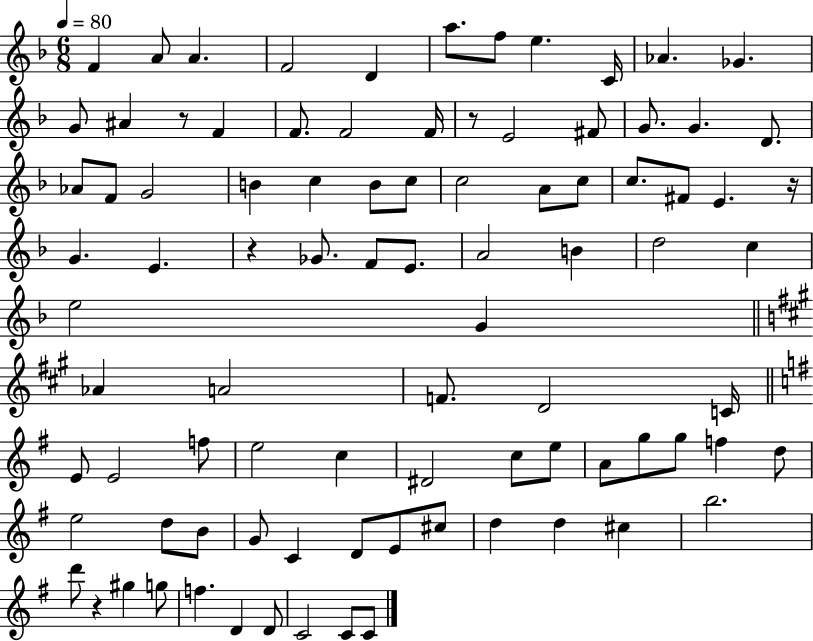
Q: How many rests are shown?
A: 5